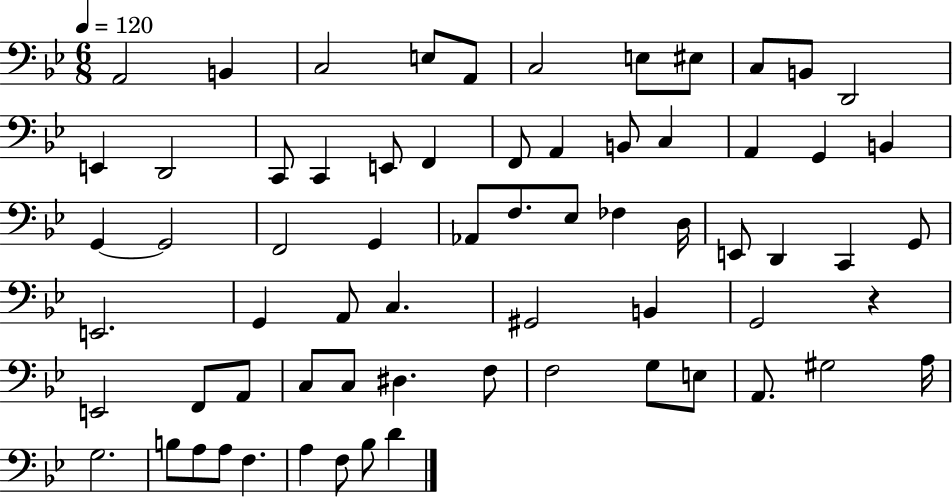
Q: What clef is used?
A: bass